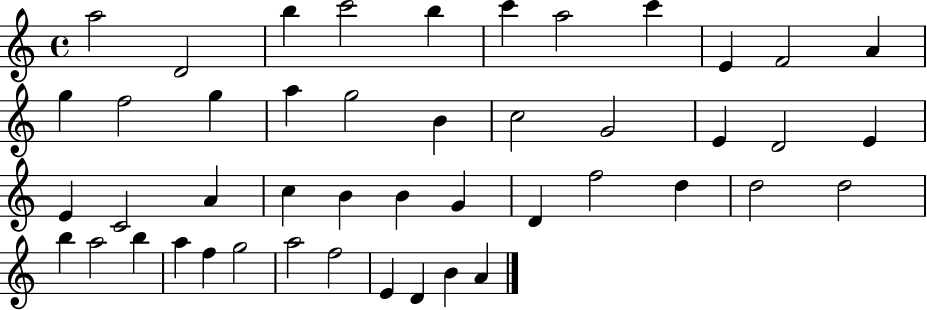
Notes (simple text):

A5/h D4/h B5/q C6/h B5/q C6/q A5/h C6/q E4/q F4/h A4/q G5/q F5/h G5/q A5/q G5/h B4/q C5/h G4/h E4/q D4/h E4/q E4/q C4/h A4/q C5/q B4/q B4/q G4/q D4/q F5/h D5/q D5/h D5/h B5/q A5/h B5/q A5/q F5/q G5/h A5/h F5/h E4/q D4/q B4/q A4/q